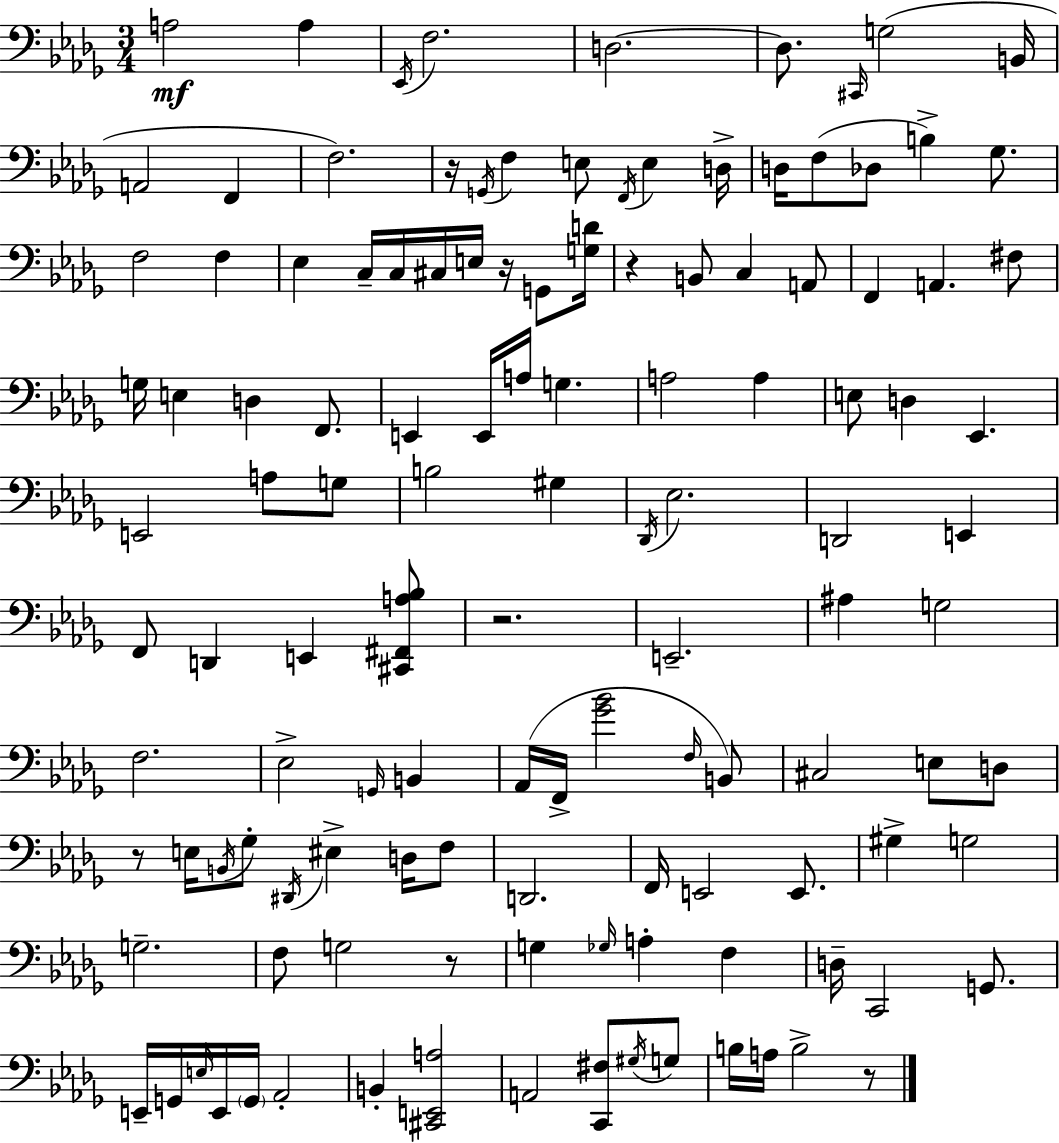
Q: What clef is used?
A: bass